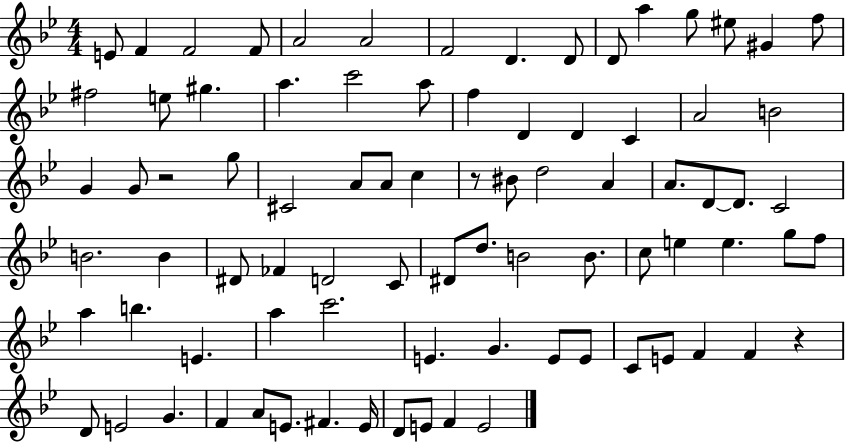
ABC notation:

X:1
T:
M:4/4
L:1/8
K:Bb
=E F2 F4 F | A4 A4 | F4 D3 D | D a2 g ^e ^G2 f |
^f4 =e ^g3 | a3 c'4 a | f2 D2 D2 C2 | A4 =B4 |
G2 G z4 g | ^C4 A A =c2 | z ^B d4 A2 | A3/2 D- D3/2 C4 |
=B6 =B2 | ^D _F2 =D4 C | ^D =d3/2 =B4 =B3/2 | c =e2 =e3 g f |
a2 =b3 =E3 | a2 c'6 | =E3 G3 =E =E | C =E F2 F2 z2 |
D =E4 G3 | F2 A =E3/2 ^F3 =E/2 | D =E F2 =E4 |]